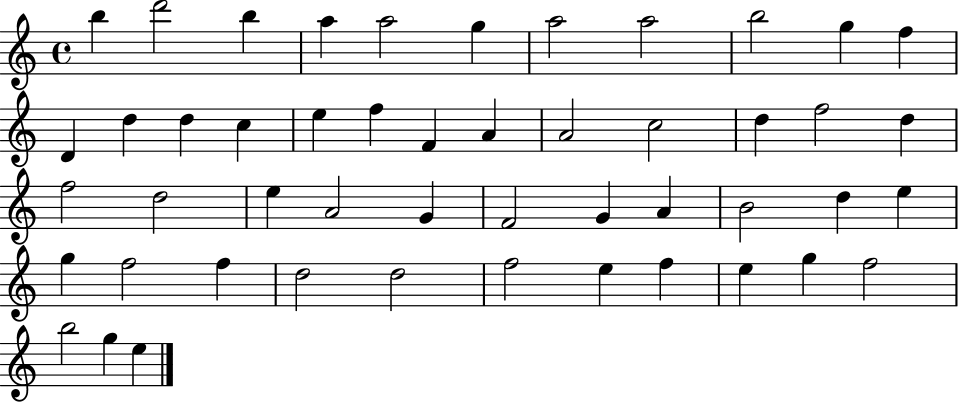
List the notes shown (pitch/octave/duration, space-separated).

B5/q D6/h B5/q A5/q A5/h G5/q A5/h A5/h B5/h G5/q F5/q D4/q D5/q D5/q C5/q E5/q F5/q F4/q A4/q A4/h C5/h D5/q F5/h D5/q F5/h D5/h E5/q A4/h G4/q F4/h G4/q A4/q B4/h D5/q E5/q G5/q F5/h F5/q D5/h D5/h F5/h E5/q F5/q E5/q G5/q F5/h B5/h G5/q E5/q